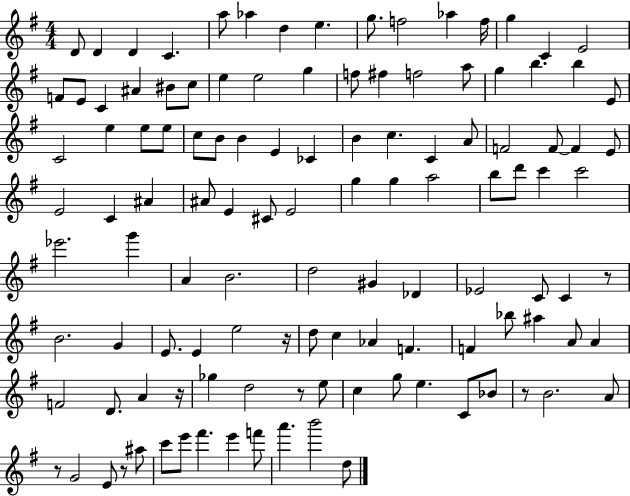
D4/e D4/q D4/q C4/q. A5/e Ab5/q D5/q E5/q. G5/e. F5/h Ab5/q F5/s G5/q C4/q E4/h F4/e E4/e C4/q A#4/q B#4/e C5/e E5/q E5/h G5/q F5/e F#5/q F5/h A5/e G5/q B5/q. B5/q E4/e C4/h E5/q E5/e E5/e C5/e B4/e B4/q E4/q Cb4/q B4/q C5/q. C4/q A4/e F4/h F4/e F4/q E4/e E4/h C4/q A#4/q A#4/e E4/q C#4/e E4/h G5/q G5/q A5/h B5/e D6/e C6/q C6/h Eb6/h. G6/q A4/q B4/h. D5/h G#4/q Db4/q Eb4/h C4/e C4/q R/e B4/h. G4/q E4/e. E4/q E5/h R/s D5/e C5/q Ab4/q F4/q. F4/q Bb5/e A#5/q A4/e A4/q F4/h D4/e. A4/q R/s Gb5/q D5/h R/e E5/e C5/q G5/e E5/q. C4/e Bb4/e R/e B4/h. A4/e R/e G4/h E4/e R/e A#5/e C6/e E6/e F#6/q. E6/q F6/e A6/q. B6/h D5/e